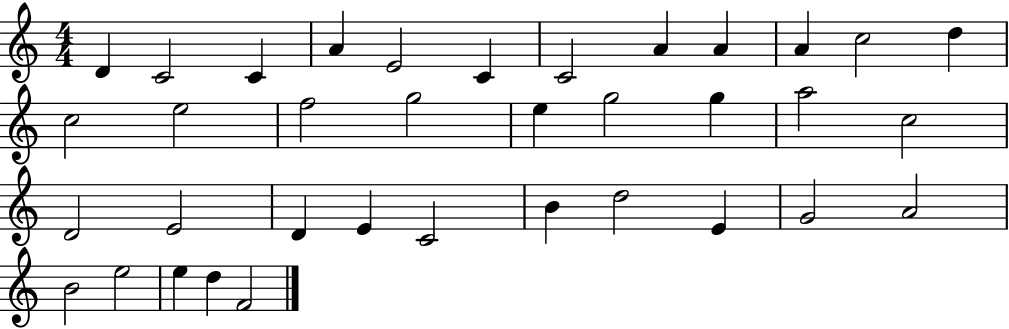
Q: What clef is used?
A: treble